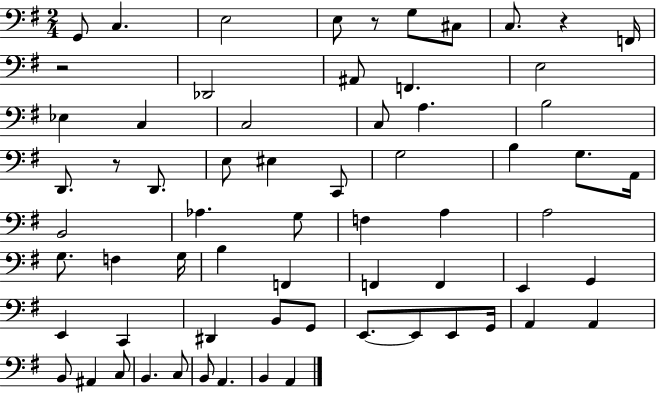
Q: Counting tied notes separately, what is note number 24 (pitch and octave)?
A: G3